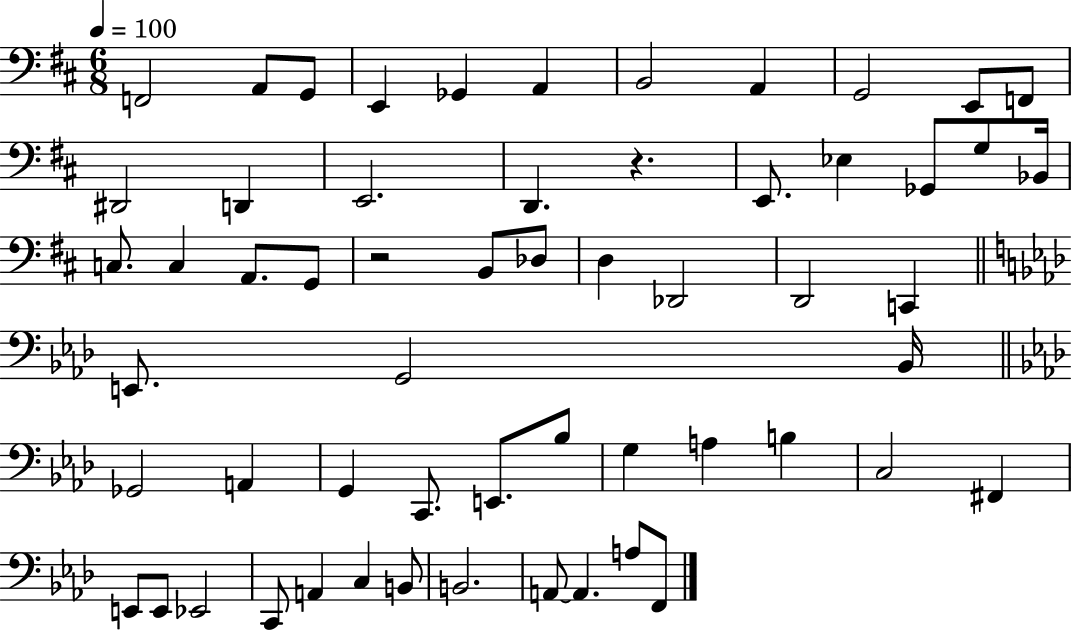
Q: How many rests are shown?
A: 2